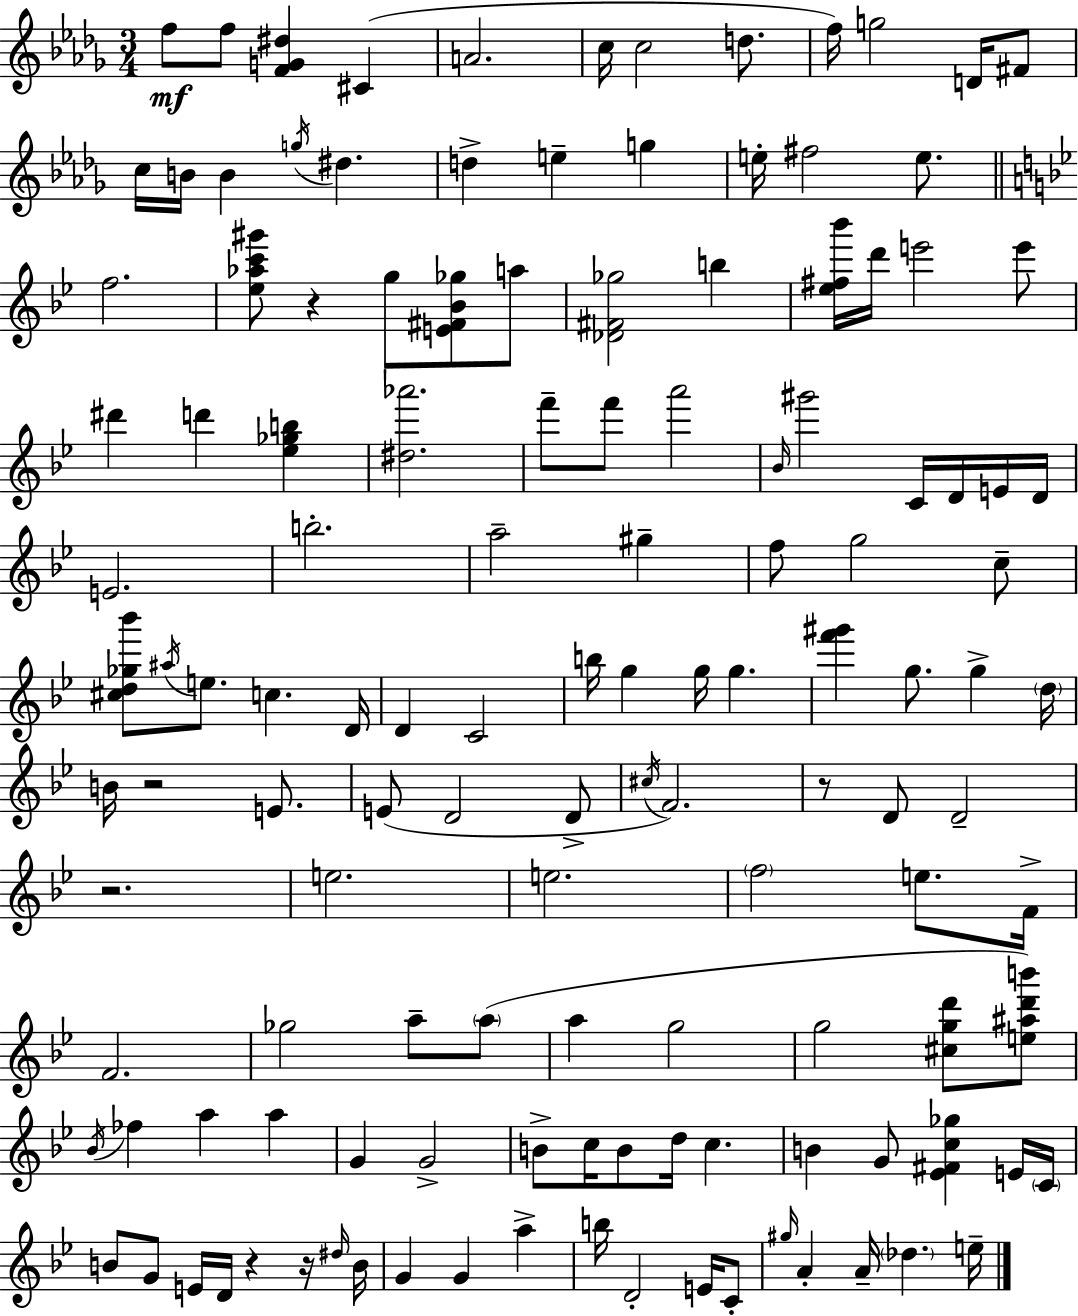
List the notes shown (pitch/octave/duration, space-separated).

F5/e F5/e [F4,G4,D#5]/q C#4/q A4/h. C5/s C5/h D5/e. F5/s G5/h D4/s F#4/e C5/s B4/s B4/q {G5/s} D#5/q. D5/q E5/q G5/q E5/s F#5/h E5/e. F5/h. [Eb5,Ab5,C6,G#6]/e R/q G5/e [E4,F#4,Bb4,Gb5]/e A5/e [Db4,F#4,Gb5]/h B5/q [Eb5,F#5,Bb6]/s D6/s E6/h E6/e D#6/q D6/q [Eb5,Gb5,B5]/q [D#5,Ab6]/h. F6/e F6/e A6/h {Bb4/s} G#6/h C4/s D4/s E4/s D4/s E4/h. B5/h. A5/h G#5/q F5/e G5/h C5/e [C#5,D5,Gb5,Bb6]/e {A#5/s} E5/e. C5/q. D4/s D4/q C4/h B5/s G5/q G5/s G5/q. [F6,G#6]/q G5/e. G5/q D5/s B4/s R/h E4/e. E4/e D4/h D4/e {C#5/s} F4/h. R/e D4/e D4/h R/h. E5/h. E5/h. F5/h E5/e. F4/s F4/h. Gb5/h A5/e A5/e A5/q G5/h G5/h [C#5,G5,D6]/e [E5,A#5,D6,B6]/e {Bb4/s} Fb5/q A5/q A5/q G4/q G4/h B4/e C5/s B4/e D5/s C5/q. B4/q G4/e [Eb4,F#4,C5,Gb5]/q E4/s C4/s B4/e G4/e E4/s D4/s R/q R/s {D#5/s} B4/s G4/q G4/q A5/q B5/s D4/h E4/s C4/e {G#5/s} A4/q A4/s Db5/q. E5/s